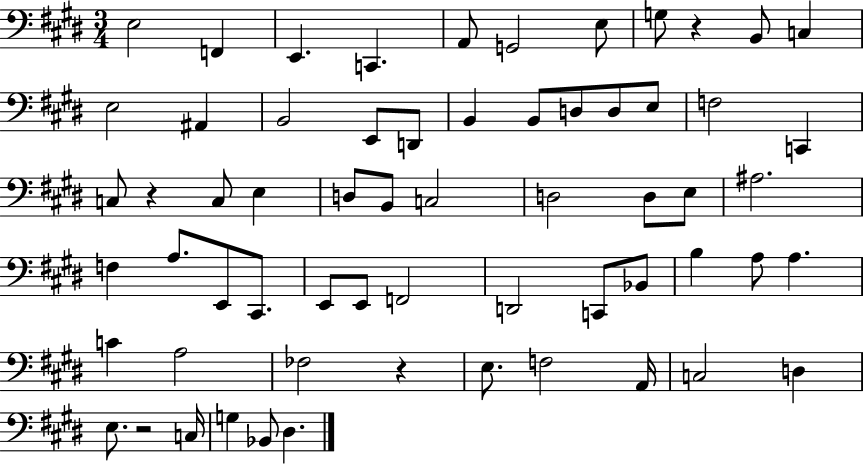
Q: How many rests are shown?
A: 4